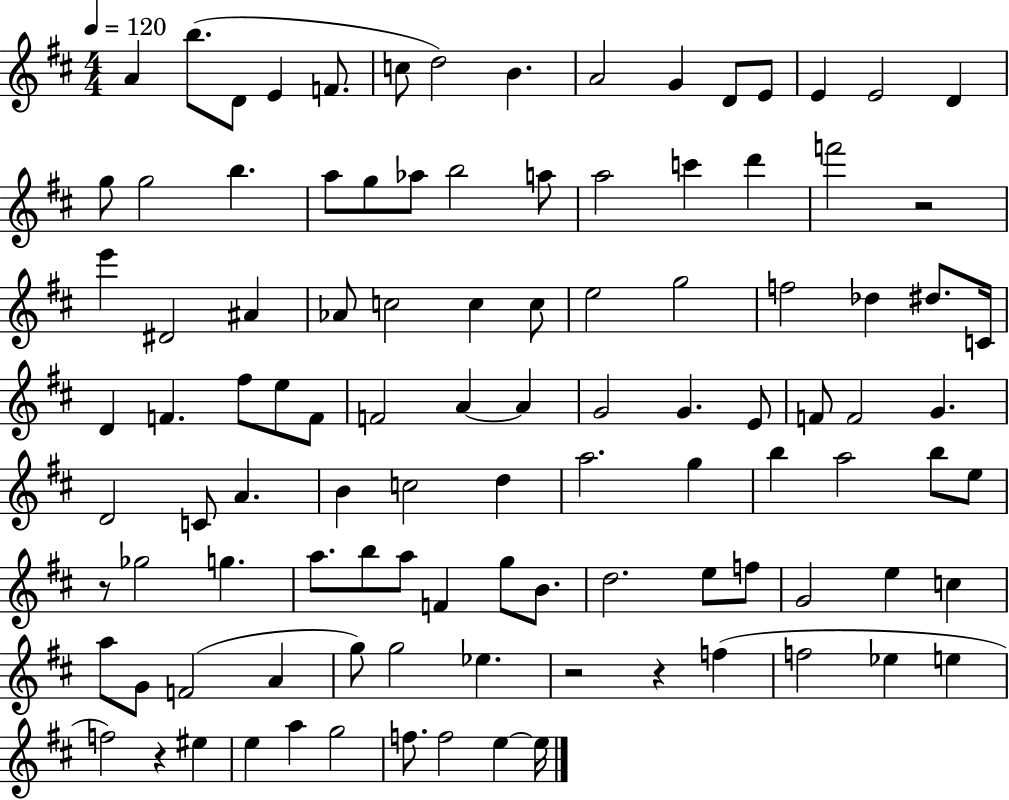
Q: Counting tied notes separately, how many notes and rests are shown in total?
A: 105